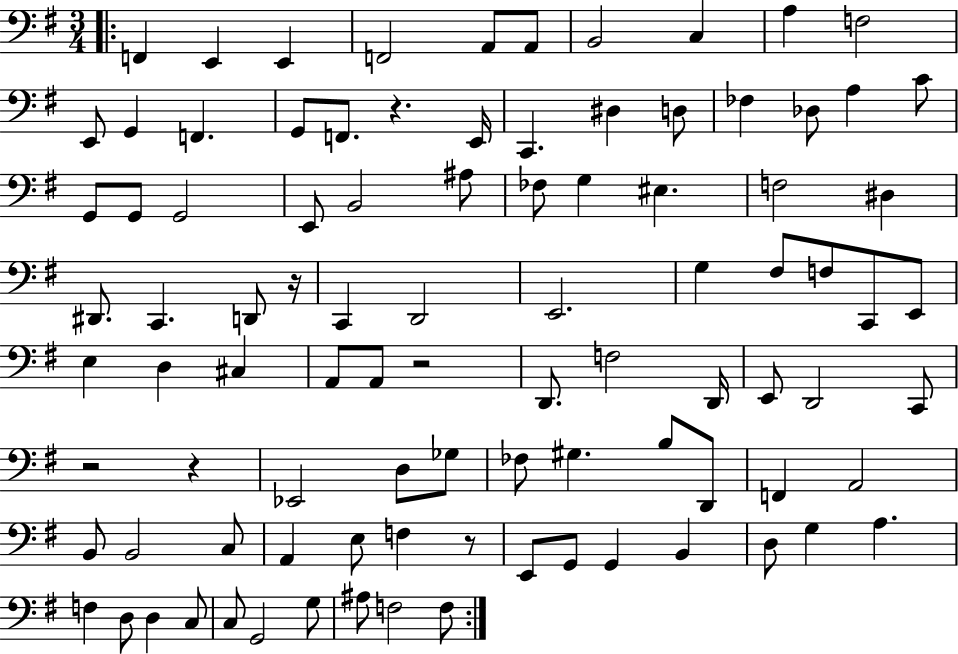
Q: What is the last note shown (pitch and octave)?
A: F3